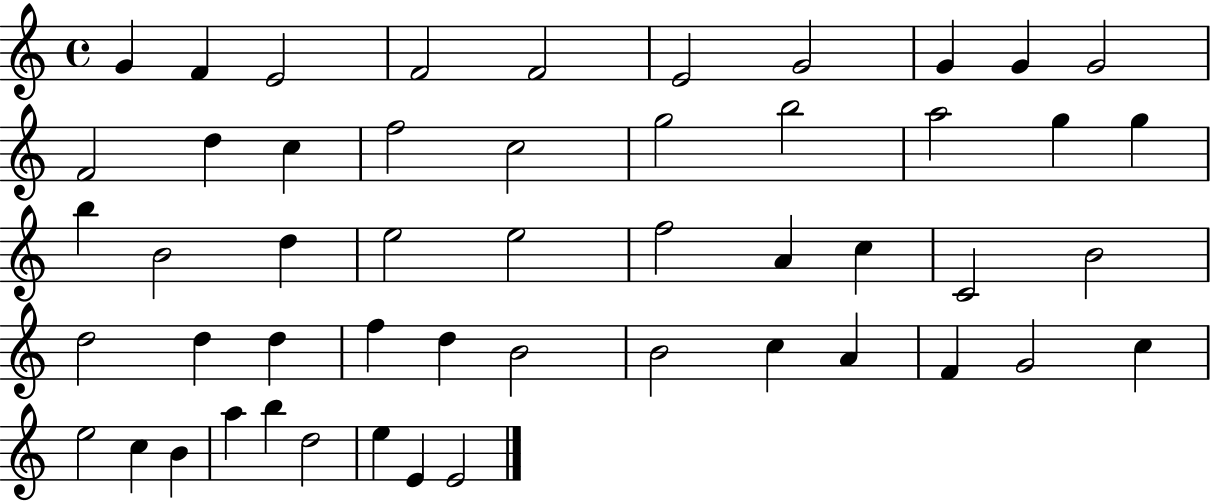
{
  \clef treble
  \time 4/4
  \defaultTimeSignature
  \key c \major
  g'4 f'4 e'2 | f'2 f'2 | e'2 g'2 | g'4 g'4 g'2 | \break f'2 d''4 c''4 | f''2 c''2 | g''2 b''2 | a''2 g''4 g''4 | \break b''4 b'2 d''4 | e''2 e''2 | f''2 a'4 c''4 | c'2 b'2 | \break d''2 d''4 d''4 | f''4 d''4 b'2 | b'2 c''4 a'4 | f'4 g'2 c''4 | \break e''2 c''4 b'4 | a''4 b''4 d''2 | e''4 e'4 e'2 | \bar "|."
}